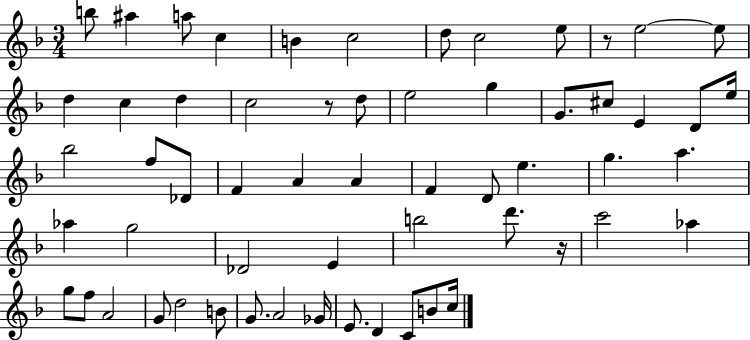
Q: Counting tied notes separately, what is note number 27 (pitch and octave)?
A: F4